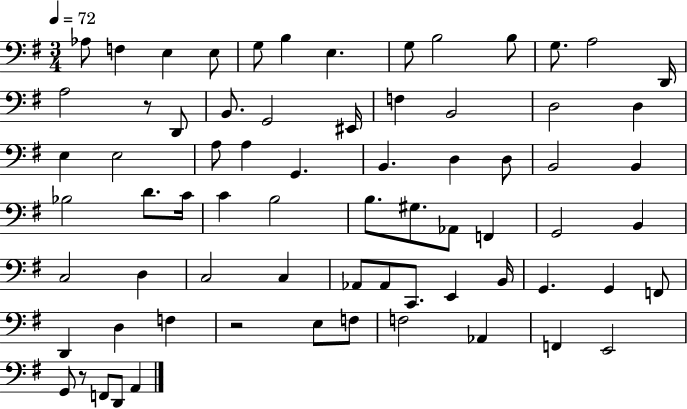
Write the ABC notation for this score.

X:1
T:
M:3/4
L:1/8
Q:1/4=72
K:G clef=bass
_A, =F,2 E,2 E, | G, B,2 E,3 | G, B,4 B, | G,3/2 A,4 D,,/2 |
A,4 z D,, | B,,3/2 G,,4 ^E,,/2 | =F,2 B,,4 | D,4 D,2 |
E,2 E,4 | A, A,2 G,,3 | B,,3 D,2 D, | B,,4 B,,2 |
_B,4 D3/2 C/2 | C2 B,4 | B,3/2 ^G,3/2 _A,, =F,,2 | G,,4 B,,2 |
C,4 D,2 | C,4 C,2 | _A,, _A,, C,,3/2 E,,2 B,,/2 | G,,3 G,,2 =F,, |
D,,2 D,2 =F,2 | z4 E, =F, | =F,4 _A,,2 | =F,,2 E,,4 |
G,, z =F,, D,, A,,2 |]